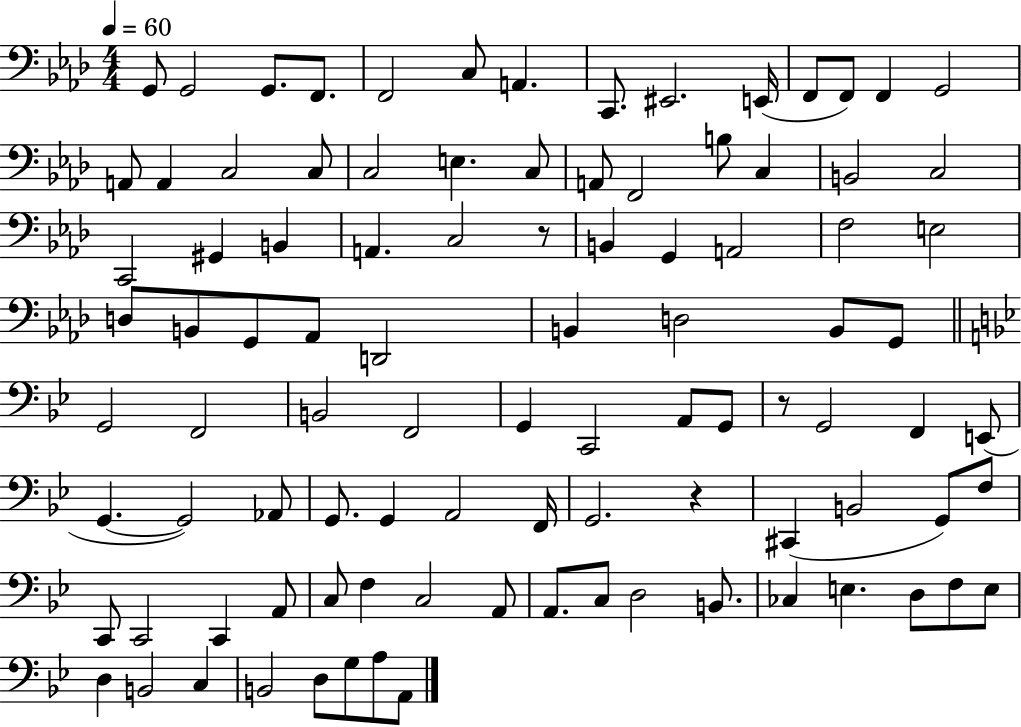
G2/e G2/h G2/e. F2/e. F2/h C3/e A2/q. C2/e. E#2/h. E2/s F2/e F2/e F2/q G2/h A2/e A2/q C3/h C3/e C3/h E3/q. C3/e A2/e F2/h B3/e C3/q B2/h C3/h C2/h G#2/q B2/q A2/q. C3/h R/e B2/q G2/q A2/h F3/h E3/h D3/e B2/e G2/e Ab2/e D2/h B2/q D3/h B2/e G2/e G2/h F2/h B2/h F2/h G2/q C2/h A2/e G2/e R/e G2/h F2/q E2/e G2/q. G2/h Ab2/e G2/e. G2/q A2/h F2/s G2/h. R/q C#2/q B2/h G2/e F3/e C2/e C2/h C2/q A2/e C3/e F3/q C3/h A2/e A2/e. C3/e D3/h B2/e. Cb3/q E3/q. D3/e F3/e E3/e D3/q B2/h C3/q B2/h D3/e G3/e A3/e A2/e